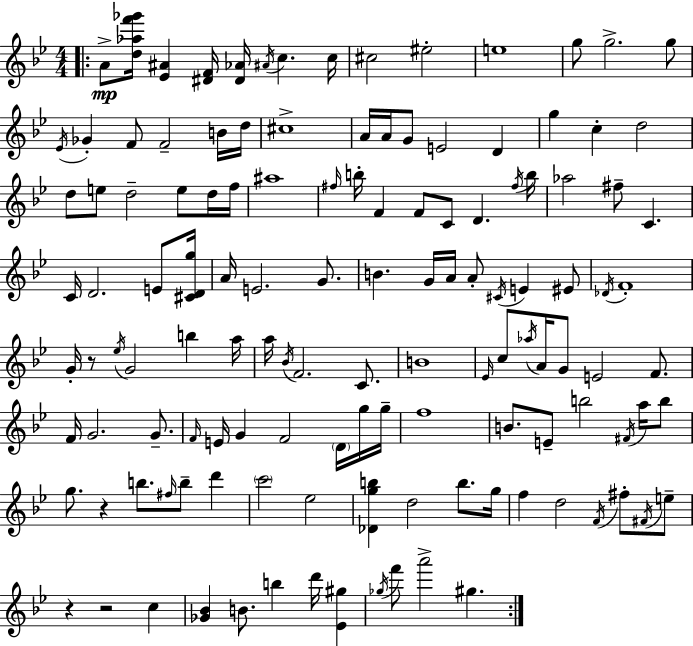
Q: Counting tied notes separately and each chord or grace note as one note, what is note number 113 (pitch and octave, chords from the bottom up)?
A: F#4